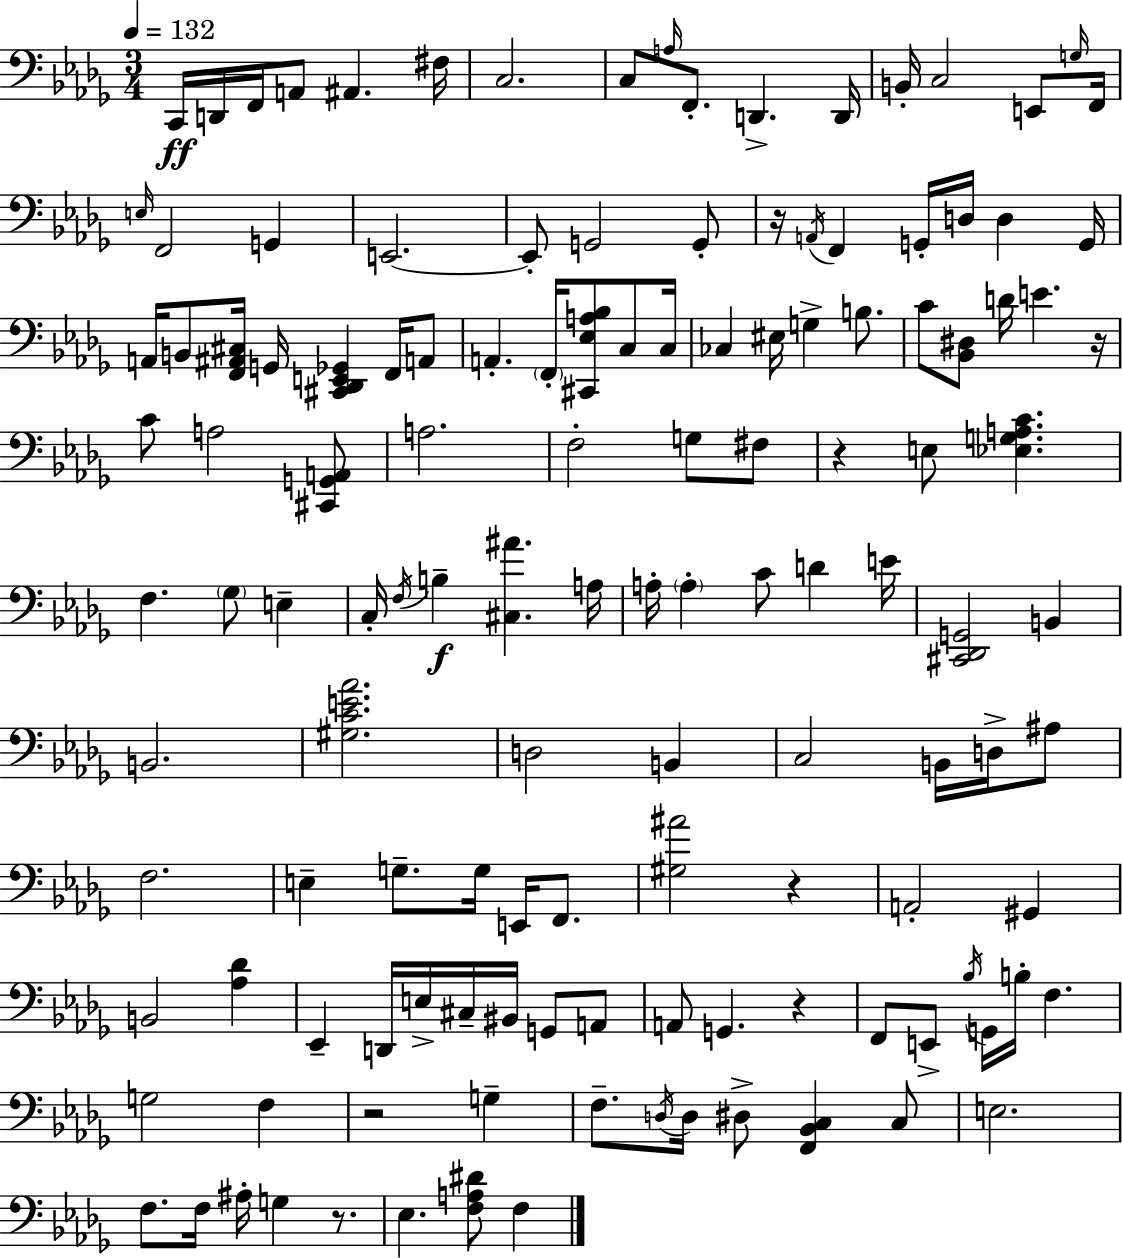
{
  \clef bass
  \numericTimeSignature
  \time 3/4
  \key bes \minor
  \tempo 4 = 132
  c,16\ff d,16 f,16 a,8 ais,4. fis16 | c2. | c8 \grace { a16 } f,8.-. d,4.-> d,16 | b,16-. c2 e,8 \grace { g16 } f,16 | \break \grace { e16 } f,2 g,4 | e,2.~ | e,8-. g,2 g,8-. | r16 \acciaccatura { a,16 } f,4 g,16-. d16 d4 g,16 | \break a,16 b,8 <f, ais, cis>16 g,16 <cis, des, e, ges,>4 f,16 a,8 | a,4.-. \parenthesize f,16-. <cis, ees a bes>8 c8 c16 | ces4 eis16 g4-> b8. | c'8 <bes, dis>8 d'16 e'4. r16 | \break c'8 a2 <cis, g, a,>8 | a2. | f2-. g8 fis8 | r4 e8 <ees g a c'>4. | \break f4. \parenthesize ges8 e4-- | c16-. \acciaccatura { f16 }\f b4-- <cis ais'>4. a16 | a16-. \parenthesize a4-. c'8 d'4 e'16 | <cis, des, g,>2 b,4 | \break b,2. | <gis c' e' aes'>2. | d2 b,4 | c2 b,16 d16-> ais8 | \break f2. | e4-- g8.-- g16 e,16 f,8. | <gis ais'>2 r4 | a,2-. gis,4 | \break b,2 <aes des'>4 | ees,4-- d,16 e16-> cis16-- bis,16 g,8 a,8 | a,8 g,4. r4 | f,8 e,8-> \acciaccatura { bes16 } g,16 b16-. f4. | \break g2 f4 | r2 g4-- | f8.-- \acciaccatura { d16 } d16 dis8-> <f, bes, c>4 c8 | e2. | \break f8. f16 ais16-. g4 r8. | ees4. <f a dis'>8 f4 | \bar "|."
}